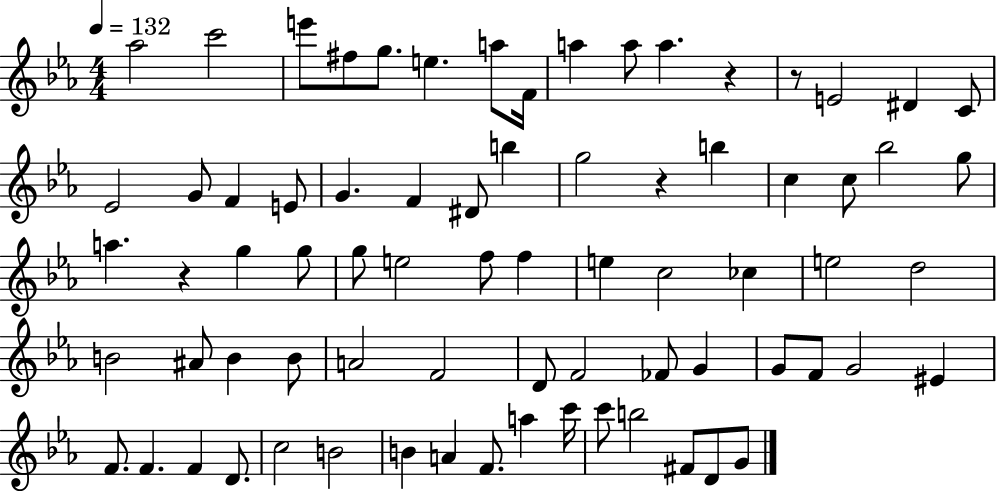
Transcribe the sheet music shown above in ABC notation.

X:1
T:
M:4/4
L:1/8
Q:1/4=132
K:Eb
a4 c'4 | =e' ^f g3/2 =e3 =a =F/2 | =a2 =a =a3 z2 | z =E4 ^D2 C |
E4 G F2 =E | G3 F2 ^D =b2 | g4 z2 =b2 | c2 c b4 g |
=a3 z2 g2 g | g =e4 f f2 | =e2 c4 _c2 | =e4 d4 |
=B4 ^A =B2 =B | =A4 F4 | D F4 _F G2 | G F G4 ^E2 |
F3/2 F3 F2 D3/2 | c4 =B4 | =B2 =A2 F3/2 =a2 c'/2 | c' =b4 ^F D G |]